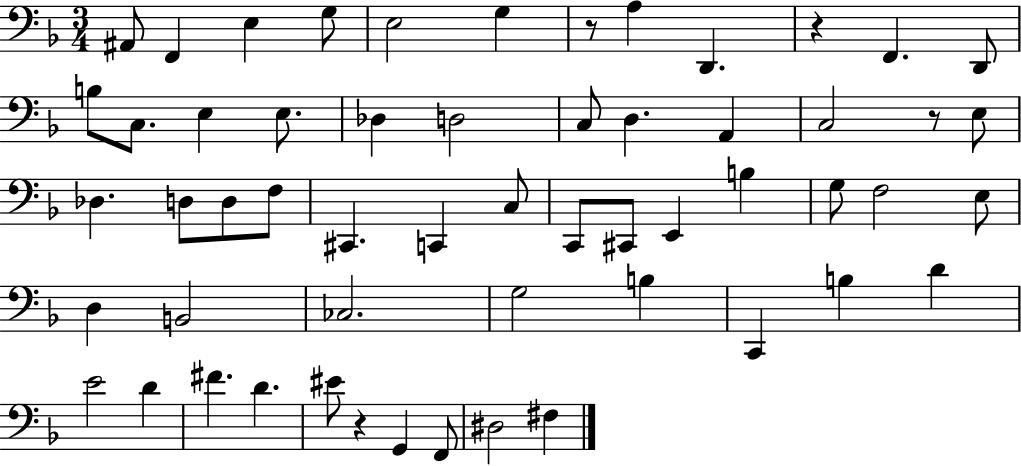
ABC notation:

X:1
T:
M:3/4
L:1/8
K:F clef=bass
^A,, F,,2 E,2 G, | E,4 G,2 | z A,2 D,,3 | z2 F,,3 D,, |
=B, C,3/2 E,2 E,3/2 | _D,2 =D,4 | C, D,3 A,,2 | C,4 z E, |
_D,3 =D, =D, F, | ^C,,3 =C,,2 =C, | C,, ^C,, E,,2 =B,2 | G, F,4 E, |
D,2 =B,,4 | _C,6 | G,4 =B,2 | C,,2 =B,2 D2 |
E4 D2 | ^F3 D3 | ^E z2 G,,2 F,, | ^D,4 ^F,2 |]